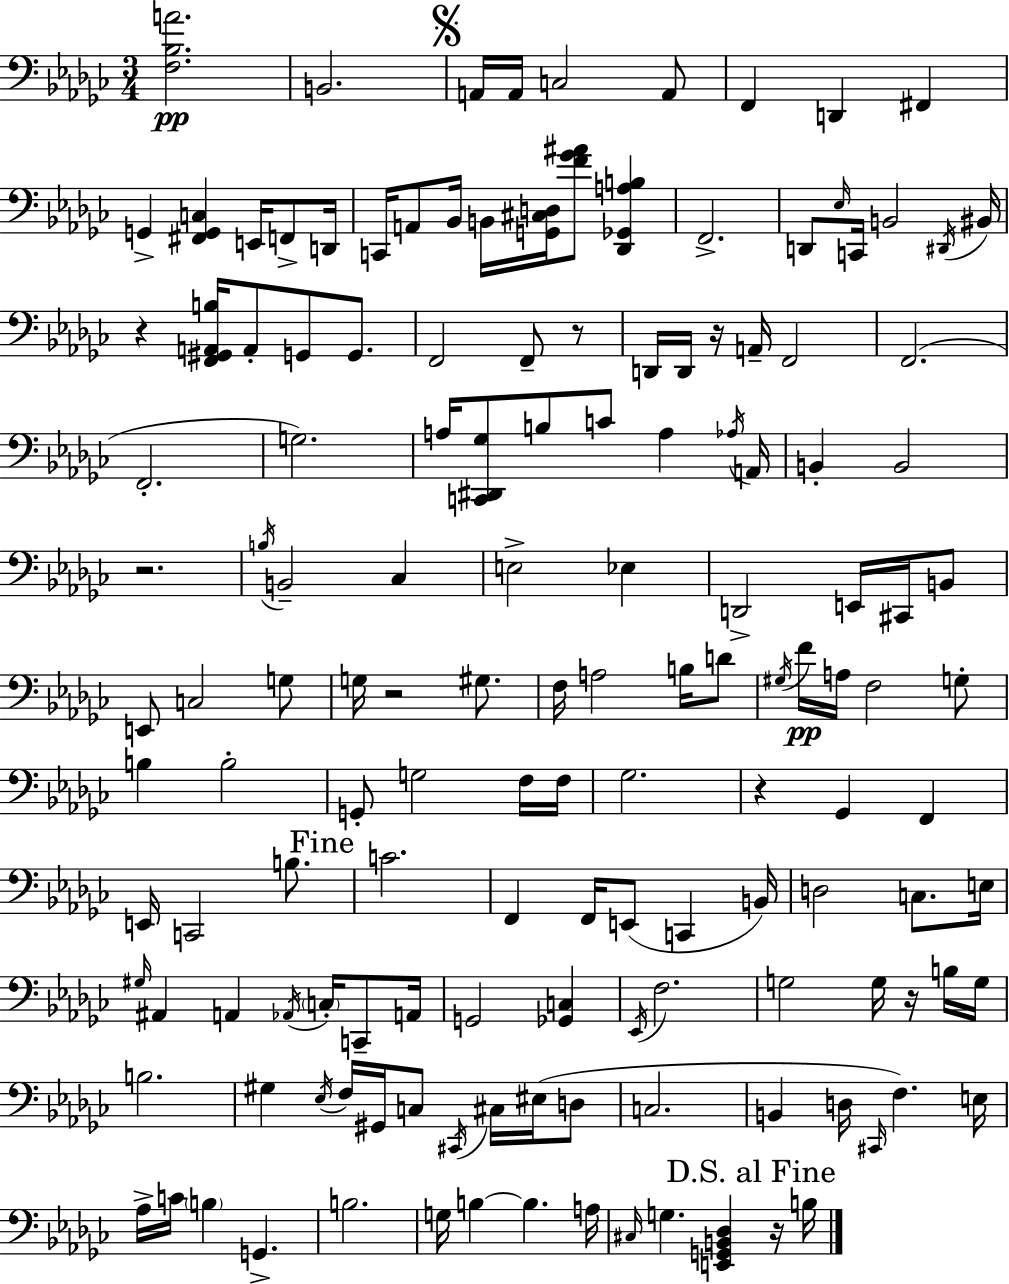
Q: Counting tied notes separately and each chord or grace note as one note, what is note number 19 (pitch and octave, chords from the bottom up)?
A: [G2,C#3,D3]